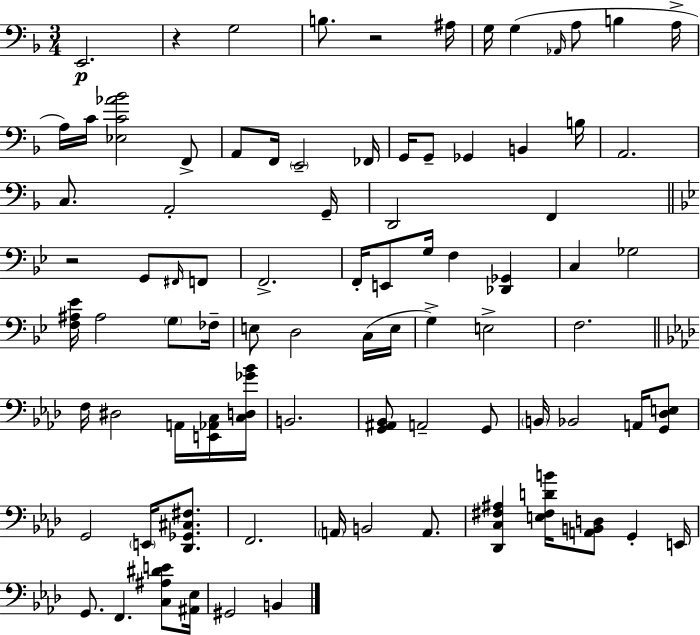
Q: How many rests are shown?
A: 3